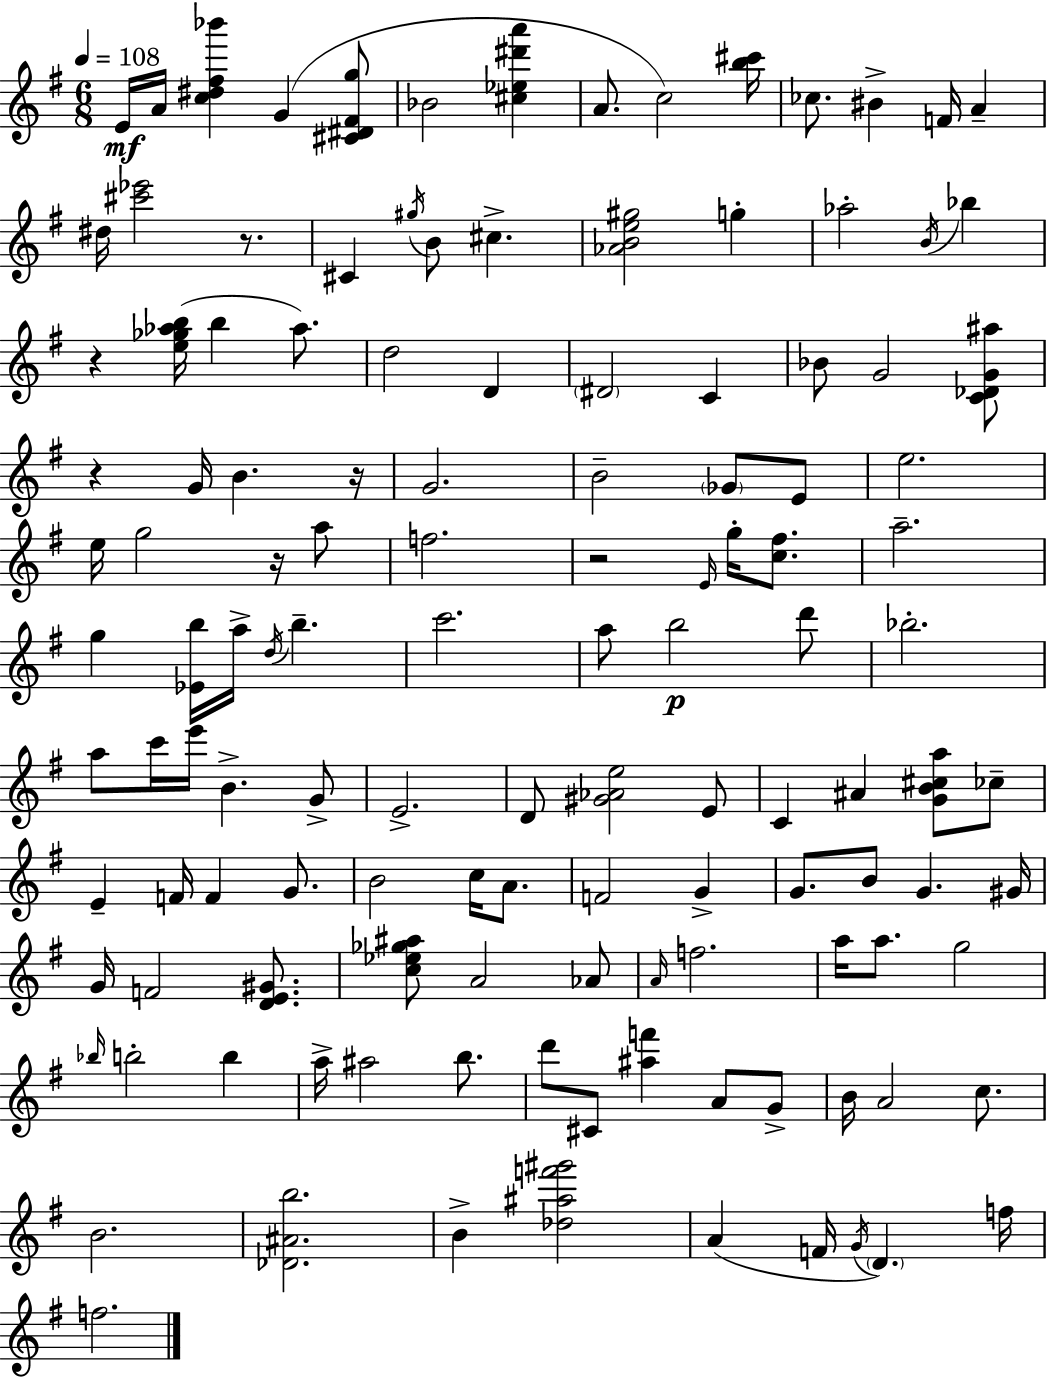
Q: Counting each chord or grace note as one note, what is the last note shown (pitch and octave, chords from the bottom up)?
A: F5